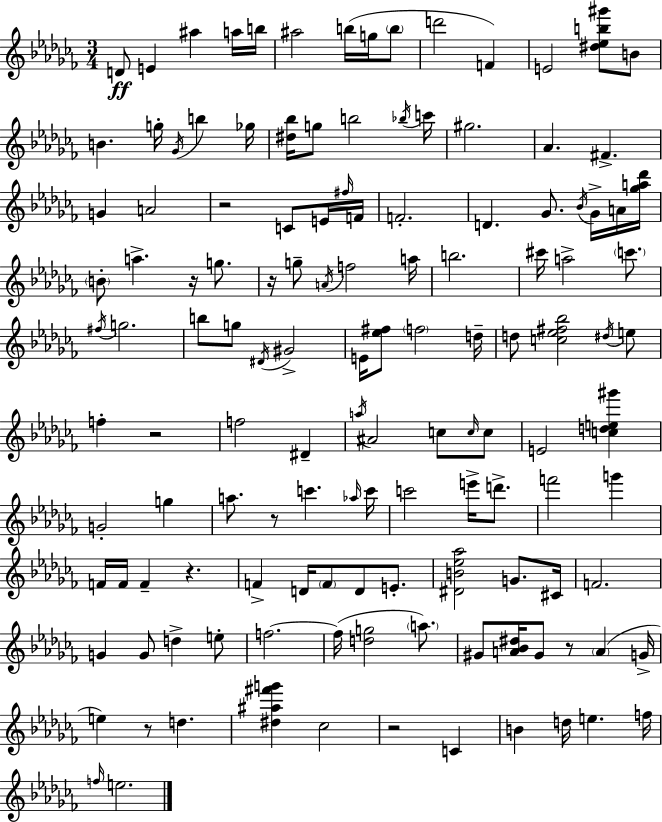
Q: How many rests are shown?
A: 9